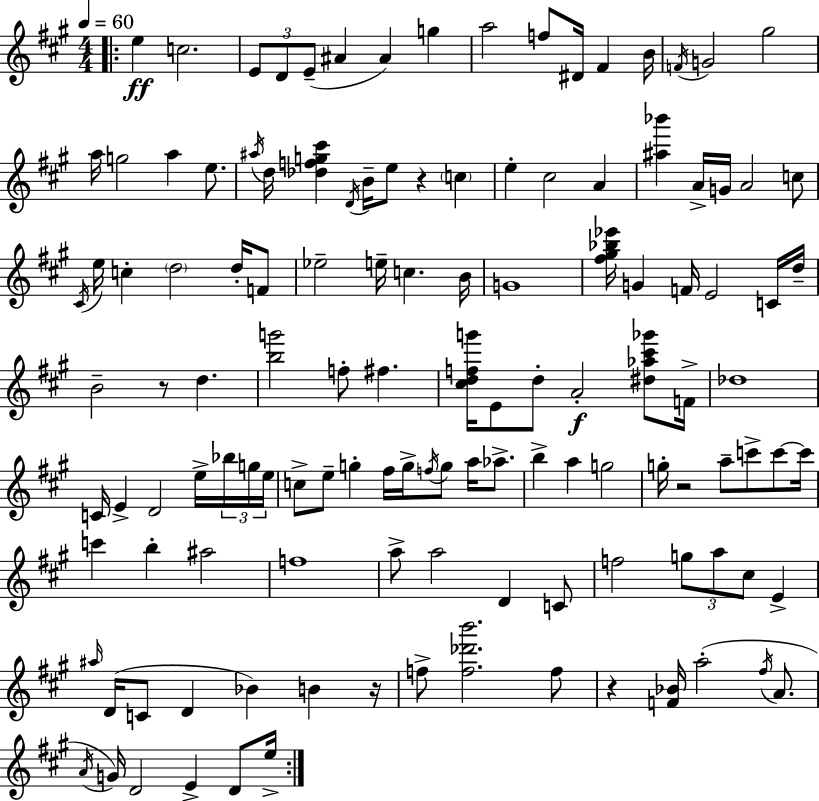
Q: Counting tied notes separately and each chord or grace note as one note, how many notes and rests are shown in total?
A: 125